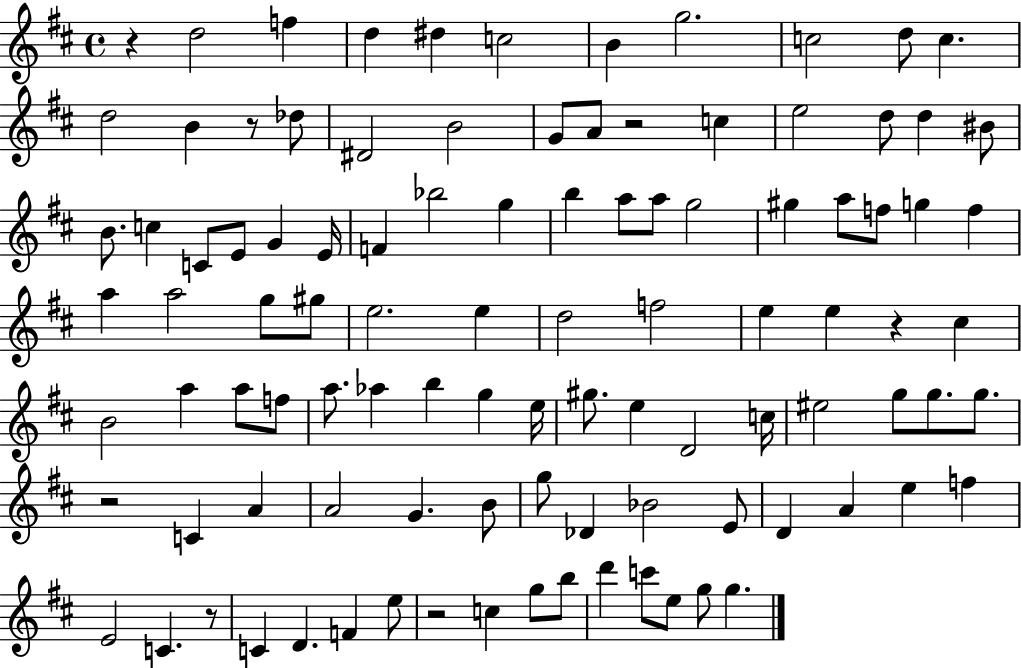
X:1
T:
M:C
L:1/8
K:D
z2 d4 =f2 | d2 ^d2 =c4 | B2 g6 | =c4 d =c3 |
d4 B2 z _d | ^D4 B4 | G A z4 =c2 | e4 d d2 ^B |
B3/2 =c2 =C E G2 E/2 | =F2 _b4 g2 | b2 a a g4 | ^g2 a =f =g2 =f2 |
a2 a4 g ^g | e6 e2 | d4 =f4 | e2 e2 z2 c2 |
B4 a2 a =f | a3/2 _a2 b2 g2 e/2 | ^g3/2 e2 D4 =c/2 | ^e4 g g3/2 g3/2 |
z4 =C2 A2 | A4 G3 B | g _D2 _B4 E | D2 A2 e2 =f2 |
E4 =C3 z | =C2 D3 =F2 e | z4 =c2 g b | d'2 =c' e g g3 |]